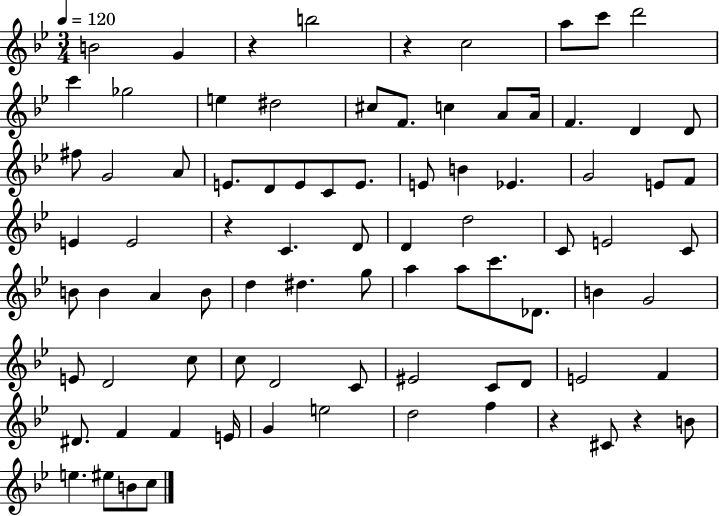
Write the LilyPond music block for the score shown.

{
  \clef treble
  \numericTimeSignature
  \time 3/4
  \key bes \major
  \tempo 4 = 120
  b'2 g'4 | r4 b''2 | r4 c''2 | a''8 c'''8 d'''2 | \break c'''4 ges''2 | e''4 dis''2 | cis''8 f'8. c''4 a'8 a'16 | f'4. d'4 d'8 | \break fis''8 g'2 a'8 | e'8. d'8 e'8 c'8 e'8. | e'8 b'4 ees'4. | g'2 e'8 f'8 | \break e'4 e'2 | r4 c'4. d'8 | d'4 d''2 | c'8 e'2 c'8 | \break b'8 b'4 a'4 b'8 | d''4 dis''4. g''8 | a''4 a''8 c'''8. des'8. | b'4 g'2 | \break e'8 d'2 c''8 | c''8 d'2 c'8 | eis'2 c'8 d'8 | e'2 f'4 | \break dis'8. f'4 f'4 e'16 | g'4 e''2 | d''2 f''4 | r4 cis'8 r4 b'8 | \break e''4. eis''8 b'8 c''8 | \bar "|."
}